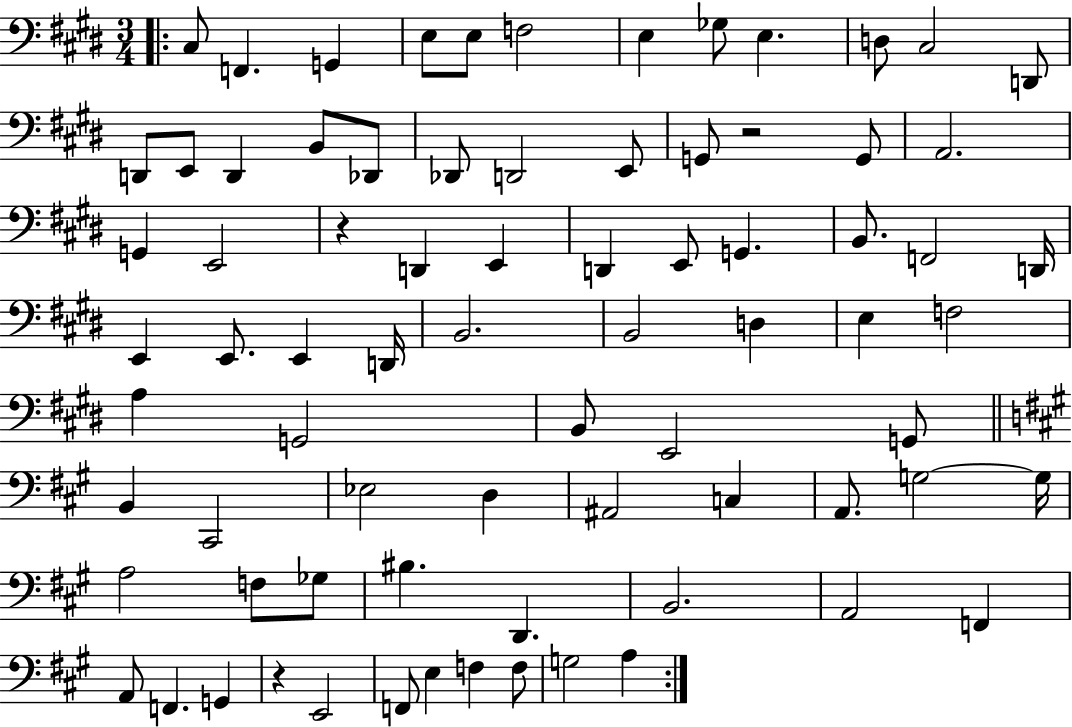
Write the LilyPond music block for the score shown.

{
  \clef bass
  \numericTimeSignature
  \time 3/4
  \key e \major
  \repeat volta 2 { \bar ".|:" cis8 f,4. g,4 | e8 e8 f2 | e4 ges8 e4. | d8 cis2 d,8 | \break d,8 e,8 d,4 b,8 des,8 | des,8 d,2 e,8 | g,8 r2 g,8 | a,2. | \break g,4 e,2 | r4 d,4 e,4 | d,4 e,8 g,4. | b,8. f,2 d,16 | \break e,4 e,8. e,4 d,16 | b,2. | b,2 d4 | e4 f2 | \break a4 g,2 | b,8 e,2 g,8 | \bar "||" \break \key a \major b,4 cis,2 | ees2 d4 | ais,2 c4 | a,8. g2~ g16 | \break a2 f8 ges8 | bis4. d,4. | b,2. | a,2 f,4 | \break a,8 f,4. g,4 | r4 e,2 | f,8 e4 f4 f8 | g2 a4 | \break }
}